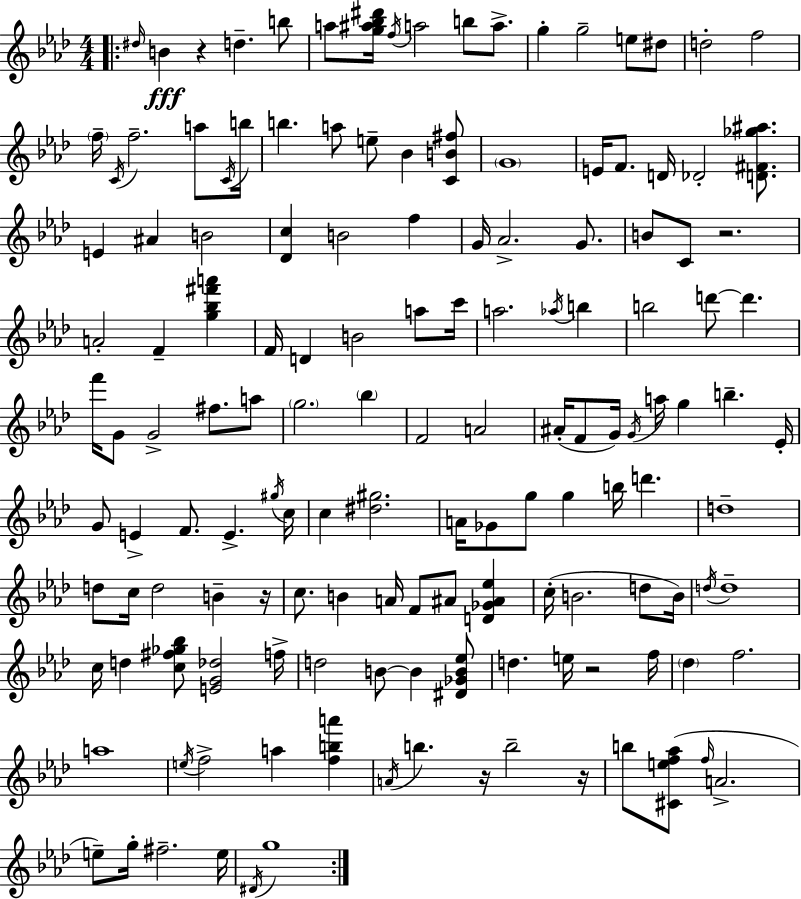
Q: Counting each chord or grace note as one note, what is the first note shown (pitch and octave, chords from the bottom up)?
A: D#5